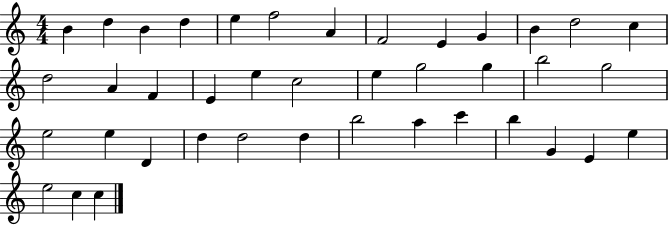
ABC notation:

X:1
T:
M:4/4
L:1/8
K:C
B2 d2 B2 d2 | e2 f4 A2 | F4 E2 G2 | B2 d4 c2 |
d4 A2 F2 | E2 e2 c4 | e2 g4 g2 | b4 g4 |
e4 e2 D2 | d2 d4 d2 | b4 a2 c'2 | b2 G2 E2 e2 |
e4 c2 c2 |]